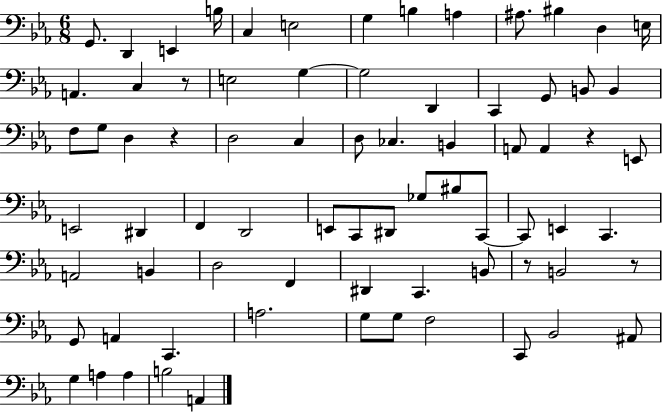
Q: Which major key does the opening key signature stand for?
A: Eb major